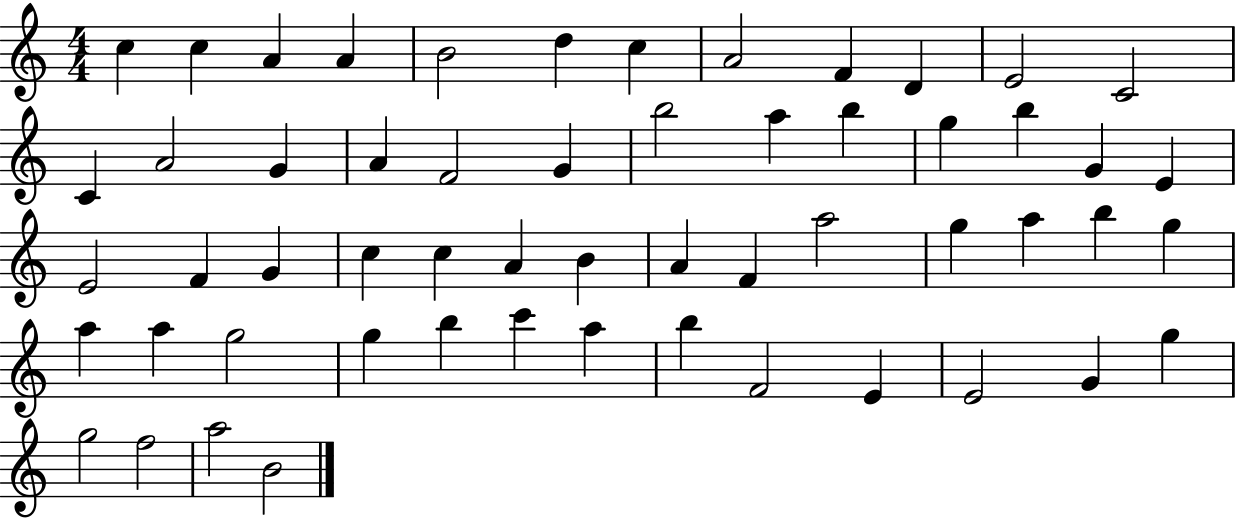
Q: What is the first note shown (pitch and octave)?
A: C5